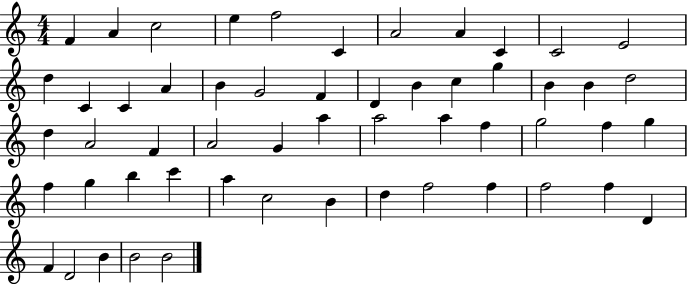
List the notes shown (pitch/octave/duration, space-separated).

F4/q A4/q C5/h E5/q F5/h C4/q A4/h A4/q C4/q C4/h E4/h D5/q C4/q C4/q A4/q B4/q G4/h F4/q D4/q B4/q C5/q G5/q B4/q B4/q D5/h D5/q A4/h F4/q A4/h G4/q A5/q A5/h A5/q F5/q G5/h F5/q G5/q F5/q G5/q B5/q C6/q A5/q C5/h B4/q D5/q F5/h F5/q F5/h F5/q D4/q F4/q D4/h B4/q B4/h B4/h